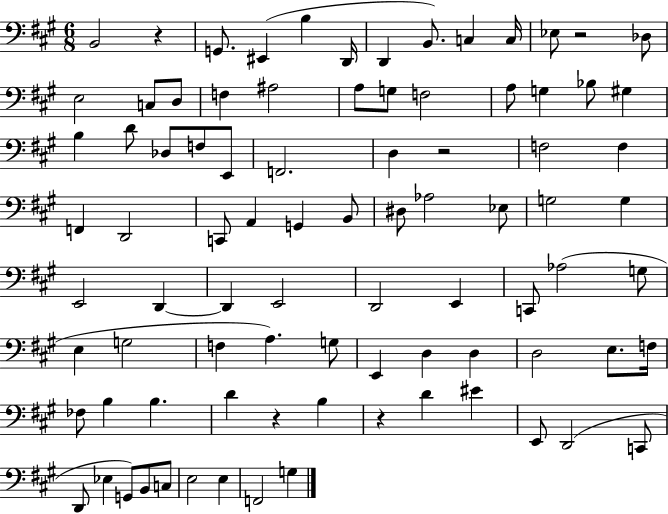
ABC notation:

X:1
T:
M:6/8
L:1/8
K:A clef=bass
B,,4 z2 | =G,,3/2 (^E,,2 B,2 D,,/2 | D,,2 B,,3/2) =C,2 =C,/2 | _E, z4 _D, |
E,4 =C, D, | =F,2 ^A,4 | A, =G, =F,4 | A, =G,2 _B, ^G,2 |
B,2 D _D, =F, E,, | =F,,6 | D,2 z4 | =F,4 =F,2 |
=F,,2 D,,4 | =C,, A,,2 =G,,2 B,, | ^D, _A,4 _E, | =G,4 =G,2 |
E,,4 D,,2- | D,,2 E,,4 | D,,4 E,,2 | =C,, (_A,4 =G, |
E,2 =G,4 | =F,2 A,3) =G, | E,,2 D,2 D,2 | D,4 E,3/2 =F,/2 |
_F, B,2 B,3 | D2 z2 B,2 | z2 D2 ^E2 | E,, (D,,4 =C,, |
D,, _E,2 =G,,) B,, =C, | E,4 E,2 | =F,,4 =G,2 |]